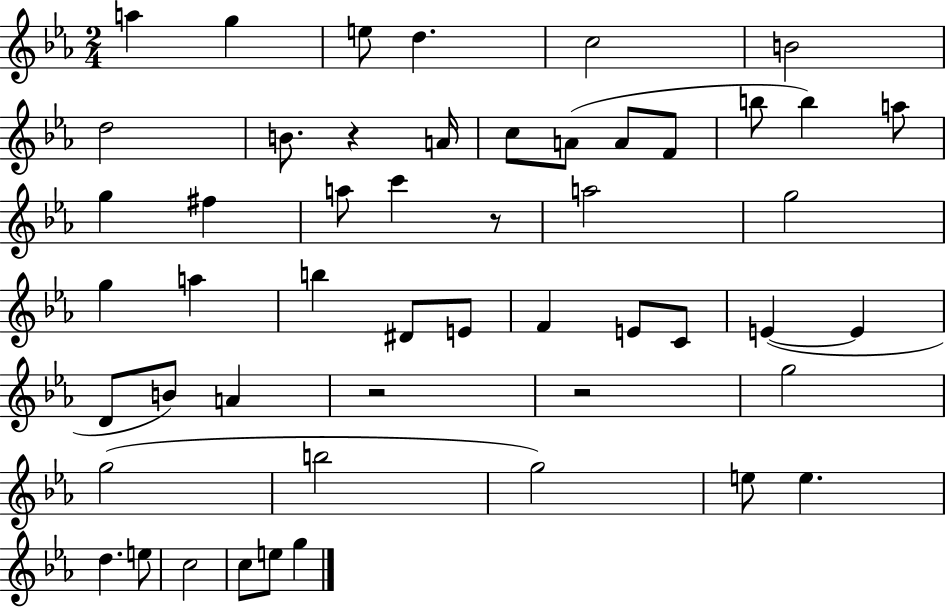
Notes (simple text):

A5/q G5/q E5/e D5/q. C5/h B4/h D5/h B4/e. R/q A4/s C5/e A4/e A4/e F4/e B5/e B5/q A5/e G5/q F#5/q A5/e C6/q R/e A5/h G5/h G5/q A5/q B5/q D#4/e E4/e F4/q E4/e C4/e E4/q E4/q D4/e B4/e A4/q R/h R/h G5/h G5/h B5/h G5/h E5/e E5/q. D5/q. E5/e C5/h C5/e E5/e G5/q